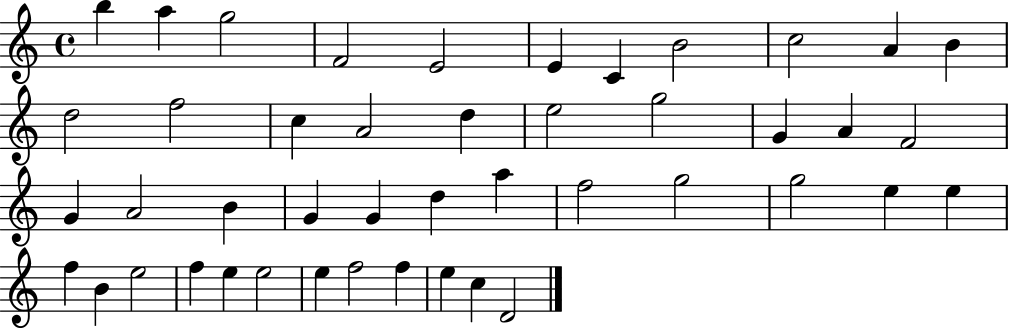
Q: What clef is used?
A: treble